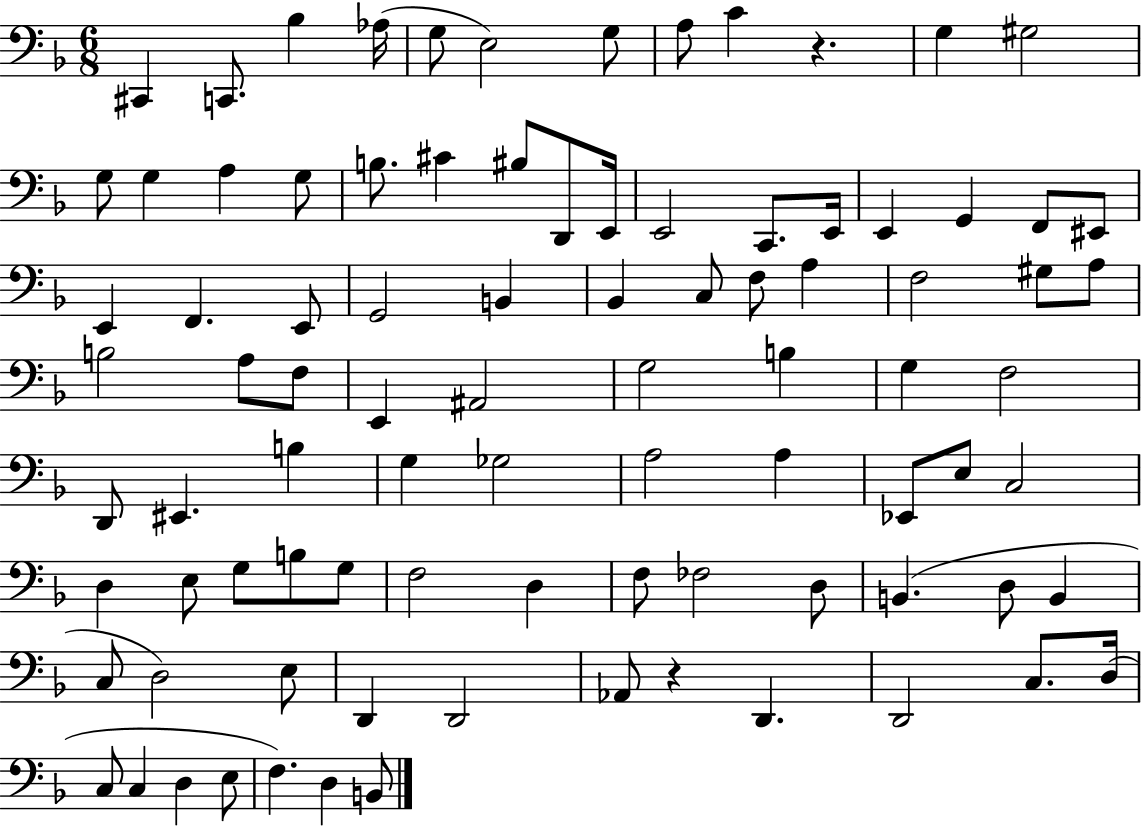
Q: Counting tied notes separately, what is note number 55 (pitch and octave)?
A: A3